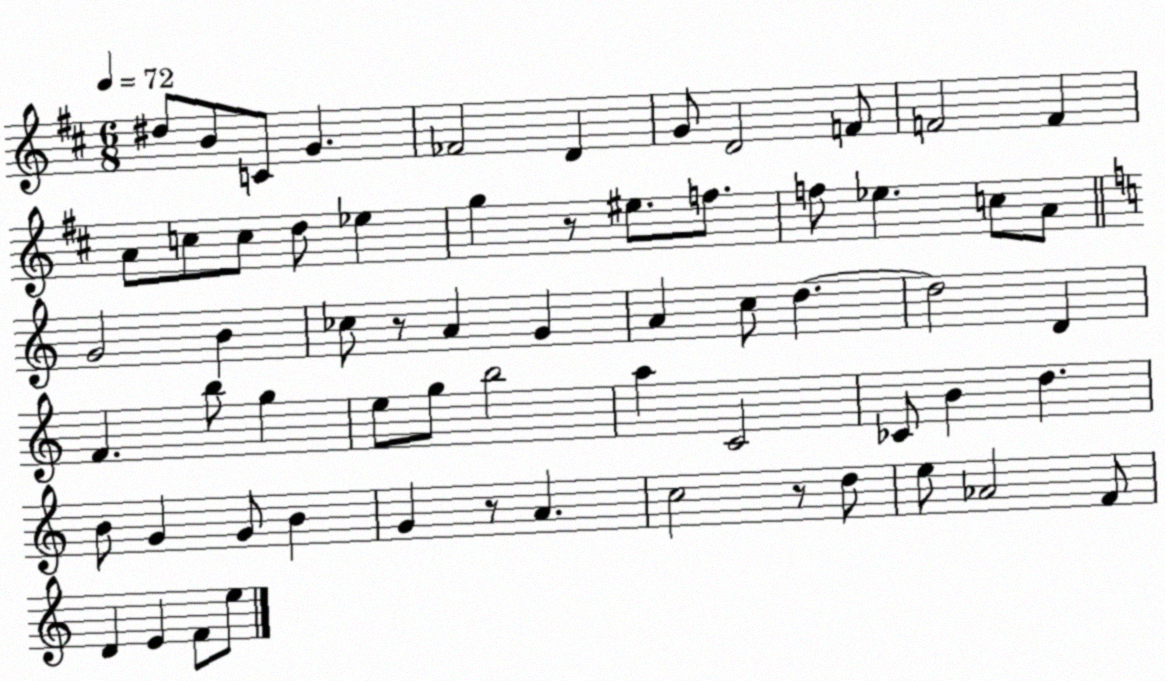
X:1
T:
M:6/8
L:1/8
Q:1/4=72
K:D
^d B =C G3 | _F4 D2 | G D4 =F | =F4 =F2 |
A =c =c d _e2 | g2 z ^e3/2 =f3/2 | =f _e3 =c A ||
K:Am
G4 B2 | _c z A2 G2 | A2 c d3- | d4 D2 |
F3 b g2 | e g b4 | a2 C4 | _C B2 d3 |
B G2 G B2 | G2 z A3 | c4 z d | e _A4 F |
D2 E2 F e |]